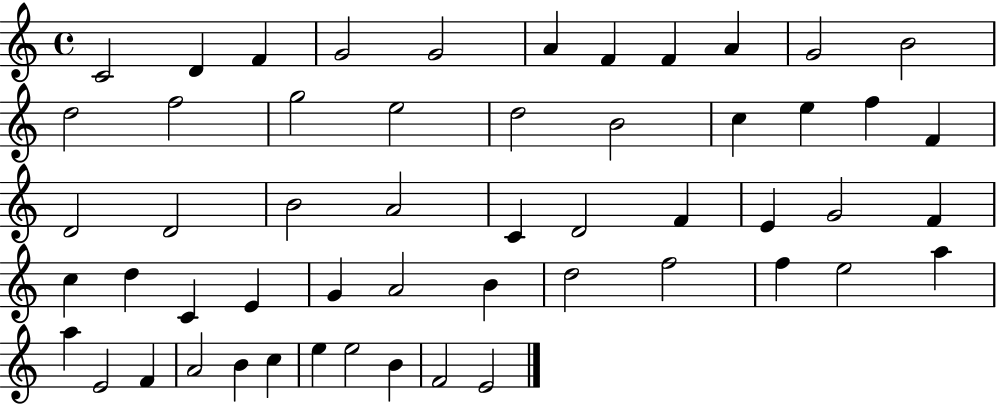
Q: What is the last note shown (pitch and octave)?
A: E4